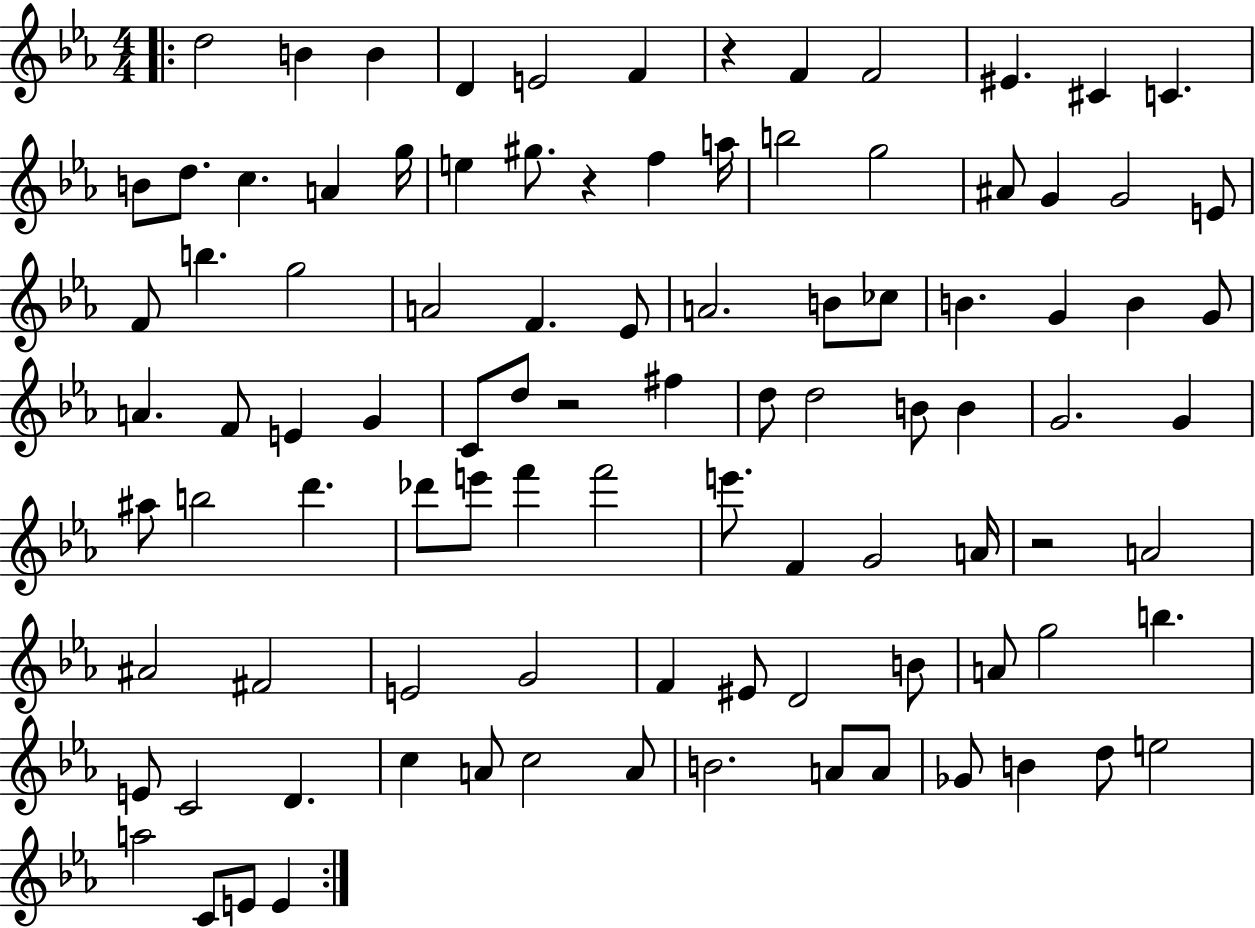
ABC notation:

X:1
T:
M:4/4
L:1/8
K:Eb
|: d4 =B2 =B2 | D2 =E4 F2 | z2 F2 F4 | ^E3 ^C2 =C3 |
=B d3/2 c3 =A2 g/2 | =e2 ^g3/2 z2 f2 =a/2 | =b4 g4 | ^A G2 G4 =E |
F =b3 g4 | =A4 F3 E | =A6 =B _c | =B3 G2 =B2 G |
=A3 F =E2 G2 | C d z4 ^f2 | d d4 =B =B2 | G6 G2 |
^a =b4 d'3 | _d' =e' f'2 f'4 | =e'3/2 F2 G4 =A/2 | z4 =A4 |
^A4 ^F4 | =E4 G4 | F2 ^E D4 =B | =A g4 =b3 |
=E C4 D3 | c2 =A c4 =A | =B6 =A =A | _G =B2 d =e4 |
=a4 C =E =E2 :|